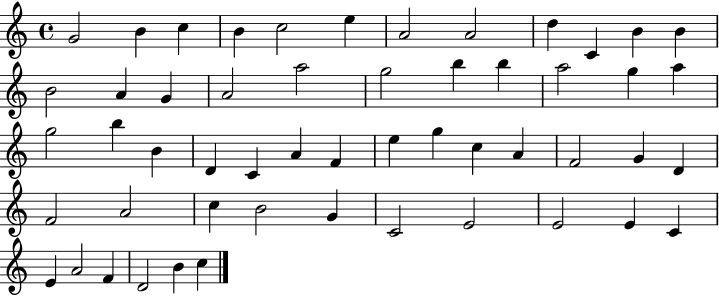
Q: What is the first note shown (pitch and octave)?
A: G4